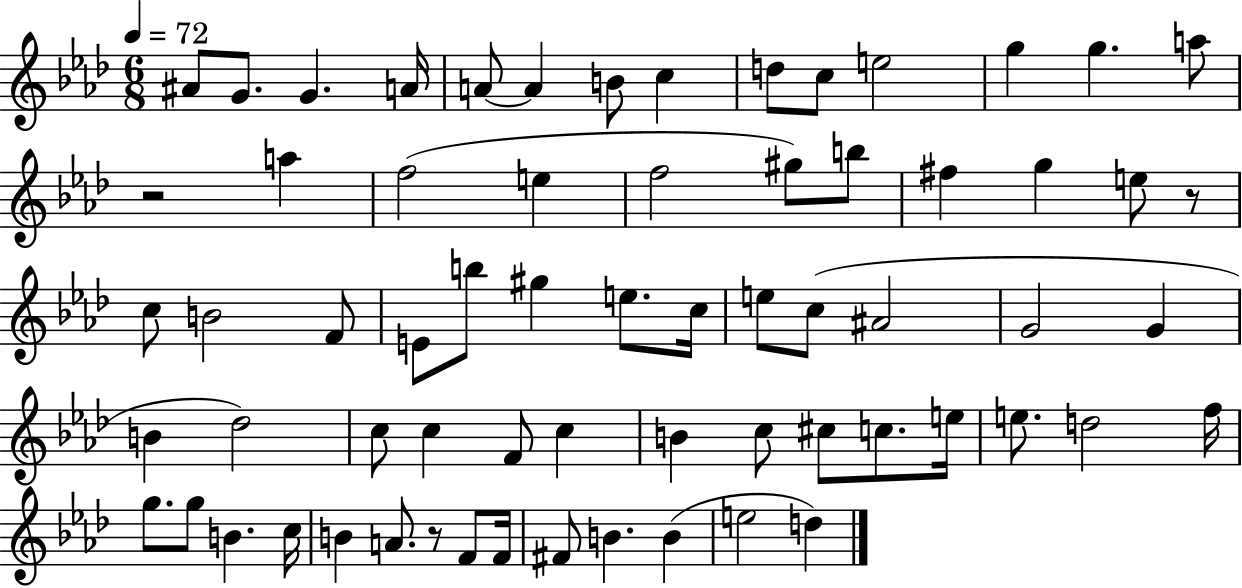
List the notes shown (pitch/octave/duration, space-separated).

A#4/e G4/e. G4/q. A4/s A4/e A4/q B4/e C5/q D5/e C5/e E5/h G5/q G5/q. A5/e R/h A5/q F5/h E5/q F5/h G#5/e B5/e F#5/q G5/q E5/e R/e C5/e B4/h F4/e E4/e B5/e G#5/q E5/e. C5/s E5/e C5/e A#4/h G4/h G4/q B4/q Db5/h C5/e C5/q F4/e C5/q B4/q C5/e C#5/e C5/e. E5/s E5/e. D5/h F5/s G5/e. G5/e B4/q. C5/s B4/q A4/e. R/e F4/e F4/s F#4/e B4/q. B4/q E5/h D5/q